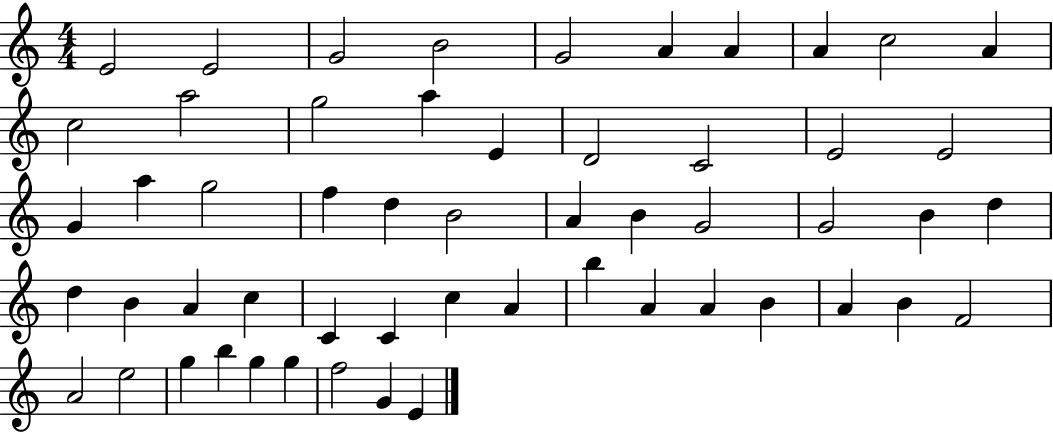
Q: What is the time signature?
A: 4/4